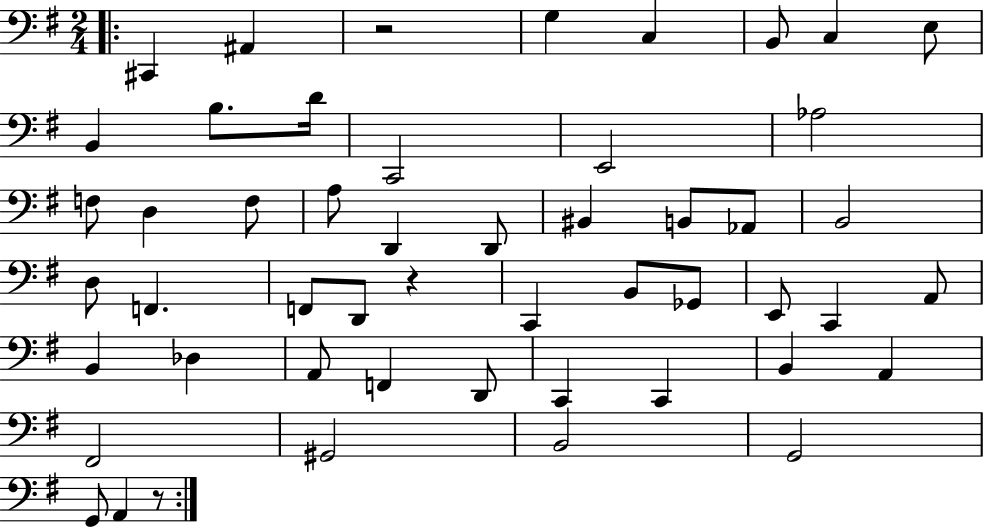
{
  \clef bass
  \numericTimeSignature
  \time 2/4
  \key g \major
  \repeat volta 2 { \bar ".|:" cis,4 ais,4 | r2 | g4 c4 | b,8 c4 e8 | \break b,4 b8. d'16 | c,2 | e,2 | aes2 | \break f8 d4 f8 | a8 d,4 d,8 | bis,4 b,8 aes,8 | b,2 | \break d8 f,4. | f,8 d,8 r4 | c,4 b,8 ges,8 | e,8 c,4 a,8 | \break b,4 des4 | a,8 f,4 d,8 | c,4 c,4 | b,4 a,4 | \break fis,2 | gis,2 | b,2 | g,2 | \break g,8 a,4 r8 | }
}